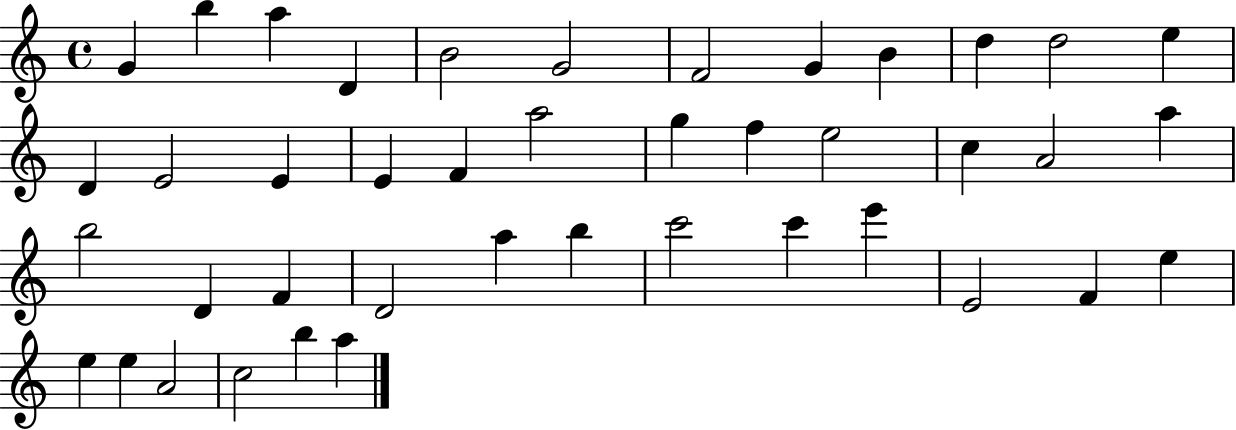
X:1
T:
M:C
L:1/8
K:C
G2 b2 a2 D2 | B4 G4 | F4 G2 B2 | d2 d4 e2 |
D2 E4 E2 | E2 F2 a4 | g2 f2 e4 | c2 A4 a2 |
b4 D2 F2 | D4 a2 b2 | c'4 c'2 e'2 | E4 F2 e2 |
e2 e2 A4 | c4 b2 a2 |]